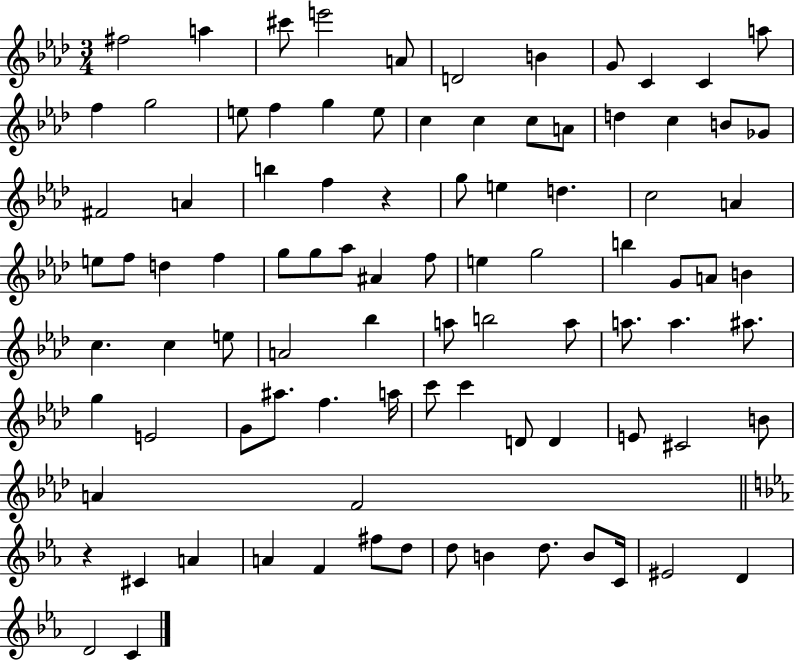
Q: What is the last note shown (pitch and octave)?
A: C4